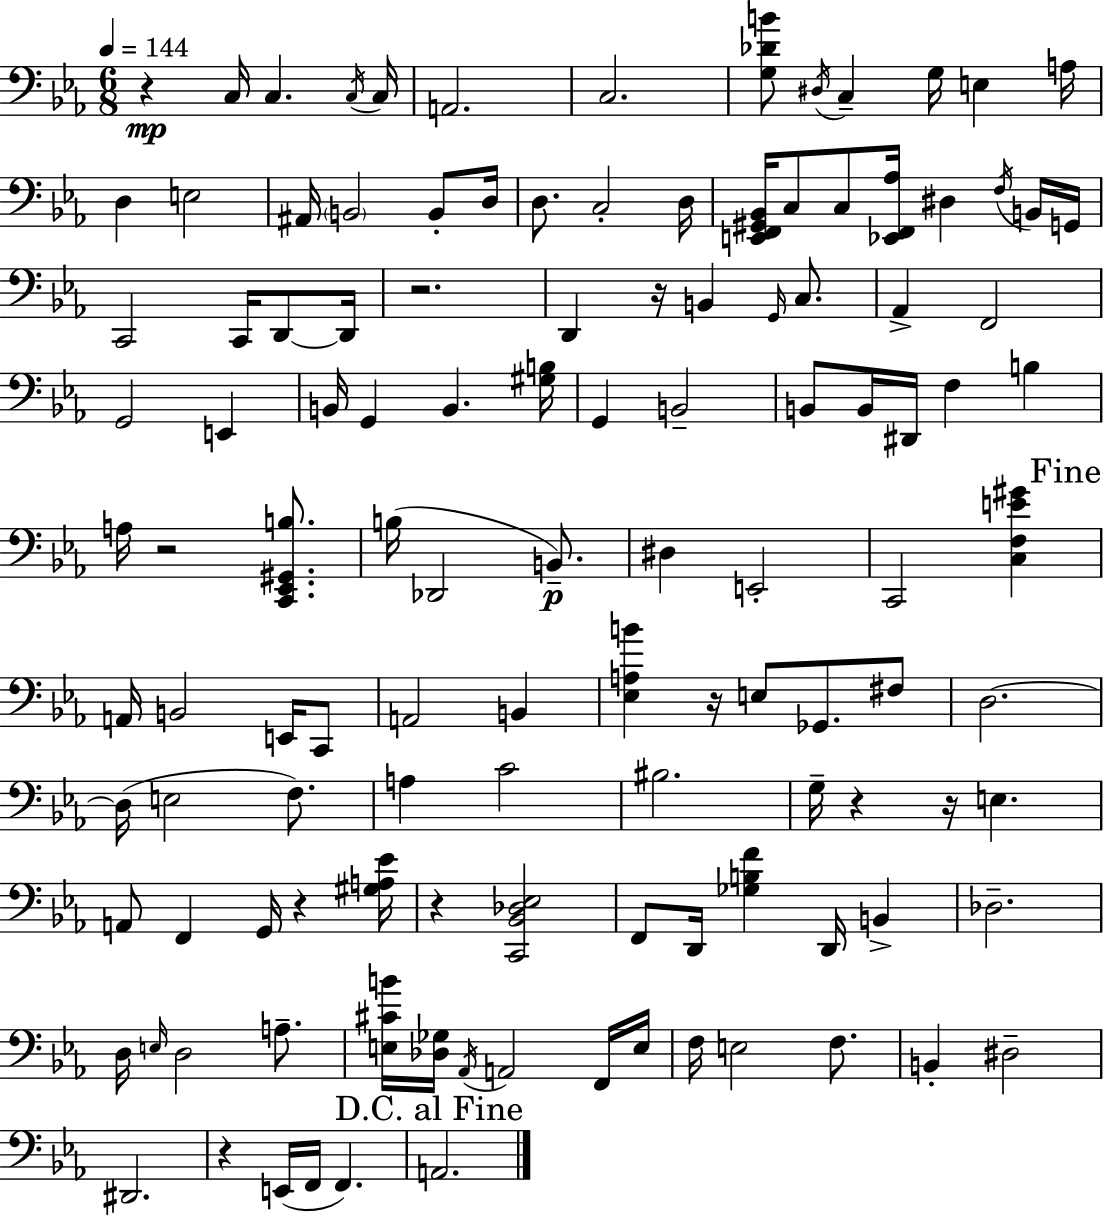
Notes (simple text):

R/q C3/s C3/q. {C3/s} C3/s A2/h. C3/h. [G3,Db4,B4]/e {D#3/s} C3/q G3/s E3/q A3/s D3/q E3/h A#2/s B2/h B2/e D3/s D3/e. C3/h D3/s [E2,F2,G#2,Bb2]/s C3/e C3/e [Eb2,F2,Ab3]/s D#3/q {F3/s} B2/s G2/s C2/h C2/s D2/e D2/s R/h. D2/q R/s B2/q {G2/s} C3/e. Ab2/q F2/h G2/h E2/q B2/s G2/q B2/q. [G#3,B3]/s G2/q B2/h B2/e B2/s D#2/s F3/q B3/q A3/s R/h [C2,Eb2,G#2,B3]/e. B3/s Db2/h B2/e. D#3/q E2/h C2/h [C3,F3,E4,G#4]/q A2/s B2/h E2/s C2/e A2/h B2/q [Eb3,A3,B4]/q R/s E3/e Gb2/e. F#3/e D3/h. D3/s E3/h F3/e. A3/q C4/h B#3/h. G3/s R/q R/s E3/q. A2/e F2/q G2/s R/q [G#3,A3,Eb4]/s R/q [C2,Bb2,Db3,Eb3]/h F2/e D2/s [Gb3,B3,F4]/q D2/s B2/q Db3/h. D3/s {E3/s} D3/h A3/e. [E3,C#4,B4]/s [Db3,Gb3]/s {Ab2/s} A2/h F2/s E3/s F3/s E3/h F3/e. B2/q D#3/h D#2/h. R/q E2/s F2/s F2/q. A2/h.